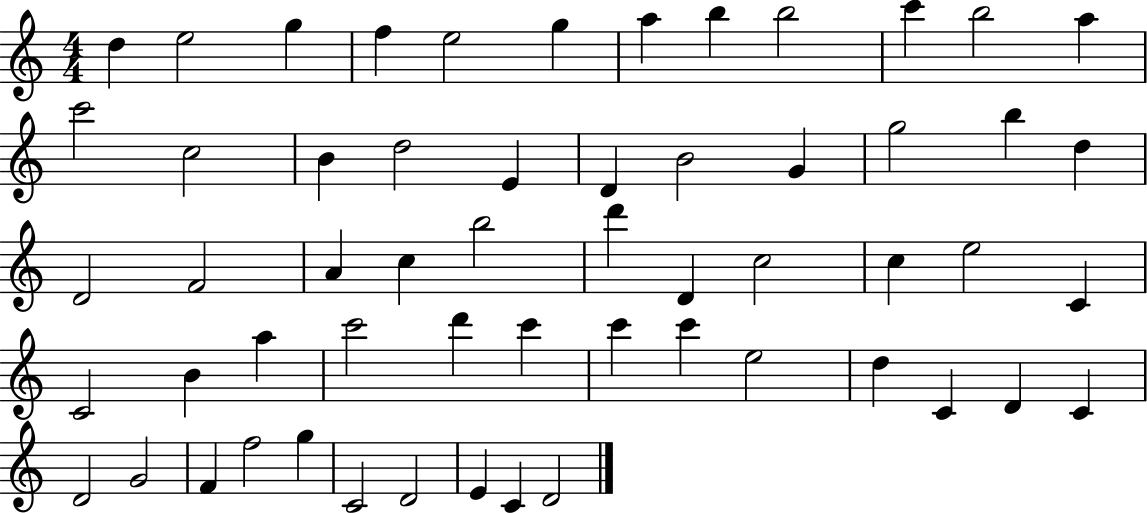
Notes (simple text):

D5/q E5/h G5/q F5/q E5/h G5/q A5/q B5/q B5/h C6/q B5/h A5/q C6/h C5/h B4/q D5/h E4/q D4/q B4/h G4/q G5/h B5/q D5/q D4/h F4/h A4/q C5/q B5/h D6/q D4/q C5/h C5/q E5/h C4/q C4/h B4/q A5/q C6/h D6/q C6/q C6/q C6/q E5/h D5/q C4/q D4/q C4/q D4/h G4/h F4/q F5/h G5/q C4/h D4/h E4/q C4/q D4/h